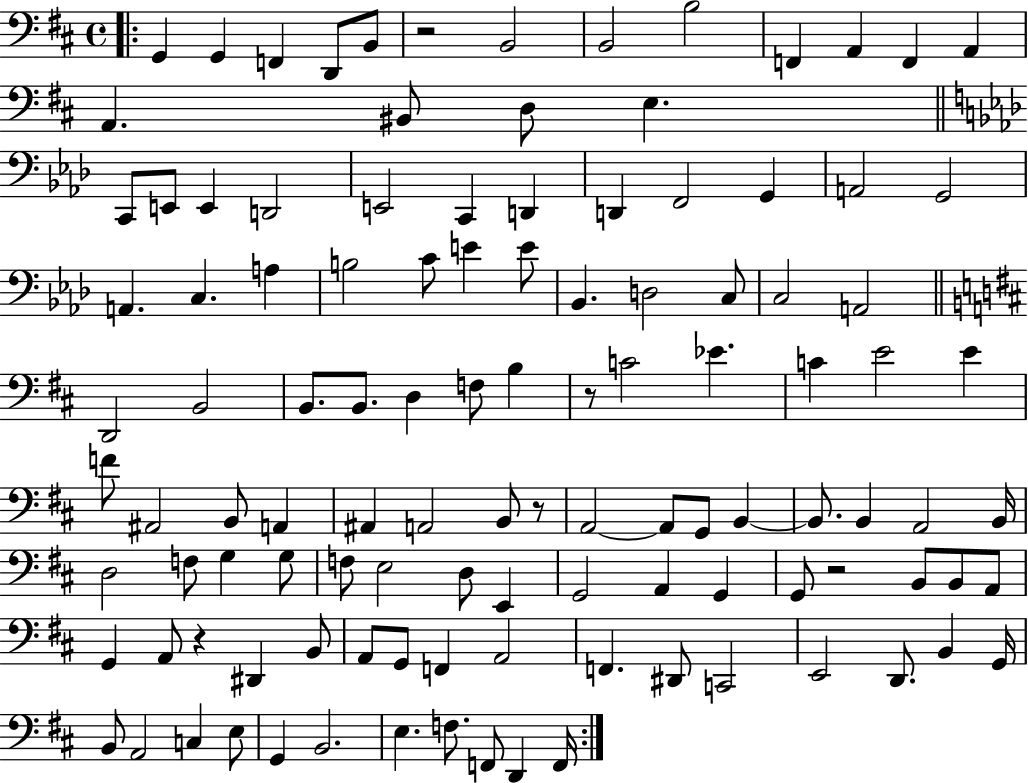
X:1
T:
M:C
L:1/8
K:D clef=bass
|: G,,2 G,,2 =F,,2 D,, B,, | z4 B,,4 | B,,4 B,4 | =F,,2 A,,2 =F,,2 A,,2 |
A,,3 ^B,, D, E,3 ||
K:Ab clef=bass
C,, =E,, =E,,2 =D,,4 | =E,,4 C,,2 =D,,2 | =D,,2 F,,4 G,,2 | =A,,4 G,,4 |
=A,,3 C,3 =A,2 | =B,4 C =E2 =E | B,,3 =D,4 C, | C,4 =A,,4 ||
K:D clef=bass
D,,4 B,,4 | B,,3/2 B,,3/2 D,2 =F, B,2 | z =C4 _E3 | =C2 E4 E2 |
=F ^A,,4 B,, =A,,2 | ^A,,2 =A,,4 B,, z | A,,4- A,, G,, B,,2- | B,,3/2 B,,2 A,,4 B,,/2 |
D,4 =F, G,2 G, | =F, E,4 D, E,,2 | G,,4 A,,2 G,,2 | G,, z4 B,, B,, A,, |
G,,2 A,, z2 ^D,,2 B,, | A,, G,, =F,,2 A,,4 | =F,,3 ^D,, =C,,4 | E,,4 D,,3/2 B,,2 G,,/2 |
B,, A,,4 =C,2 E, | G,,2 B,,6 | E,3 =F,3/2 =F,, D,,2 =F,,/2 :|